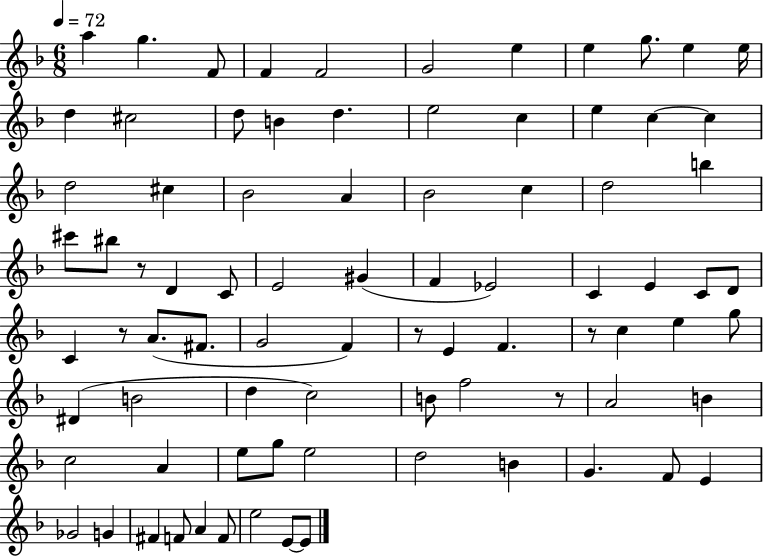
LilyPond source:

{
  \clef treble
  \numericTimeSignature
  \time 6/8
  \key f \major
  \tempo 4 = 72
  a''4 g''4. f'8 | f'4 f'2 | g'2 e''4 | e''4 g''8. e''4 e''16 | \break d''4 cis''2 | d''8 b'4 d''4. | e''2 c''4 | e''4 c''4~ c''4 | \break d''2 cis''4 | bes'2 a'4 | bes'2 c''4 | d''2 b''4 | \break cis'''8 bis''8 r8 d'4 c'8 | e'2 gis'4( | f'4 ees'2) | c'4 e'4 c'8 d'8 | \break c'4 r8 a'8.( fis'8. | g'2 f'4) | r8 e'4 f'4. | r8 c''4 e''4 g''8 | \break dis'4( b'2 | d''4 c''2) | b'8 f''2 r8 | a'2 b'4 | \break c''2 a'4 | e''8 g''8 e''2 | d''2 b'4 | g'4. f'8 e'4 | \break ges'2 g'4 | fis'4 f'8 a'4 f'8 | e''2 e'8~ e'8 | \bar "|."
}